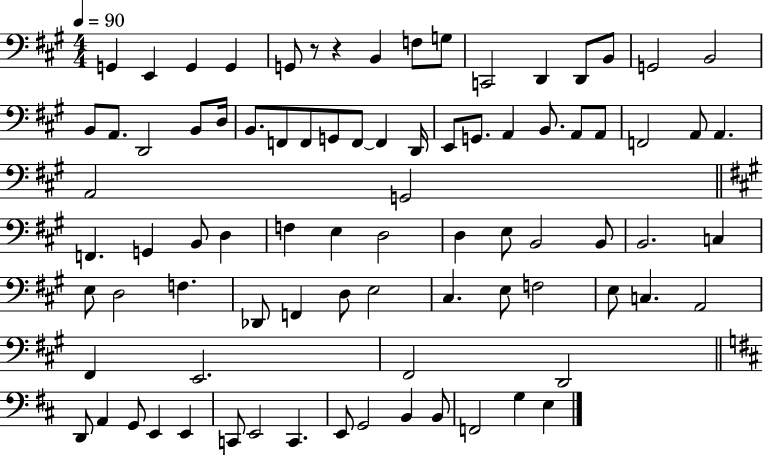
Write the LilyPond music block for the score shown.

{
  \clef bass
  \numericTimeSignature
  \time 4/4
  \key a \major
  \tempo 4 = 90
  g,4 e,4 g,4 g,4 | g,8 r8 r4 b,4 f8 g8 | c,2 d,4 d,8 b,8 | g,2 b,2 | \break b,8 a,8. d,2 b,8 d16 | b,8. f,8 f,8 g,8 f,8~ f,4 d,16 | e,8 g,8. a,4 b,8. a,8 a,8 | f,2 a,8 a,4. | \break a,2 g,2 | \bar "||" \break \key a \major f,4. g,4 b,8 d4 | f4 e4 d2 | d4 e8 b,2 b,8 | b,2. c4 | \break e8 d2 f4. | des,8 f,4 d8 e2 | cis4. e8 f2 | e8 c4. a,2 | \break fis,4 e,2. | fis,2 d,2 | \bar "||" \break \key d \major d,8 a,4 g,8 e,4 e,4 | c,8 e,2 c,4. | e,8 g,2 b,4 b,8 | f,2 g4 e4 | \break \bar "|."
}